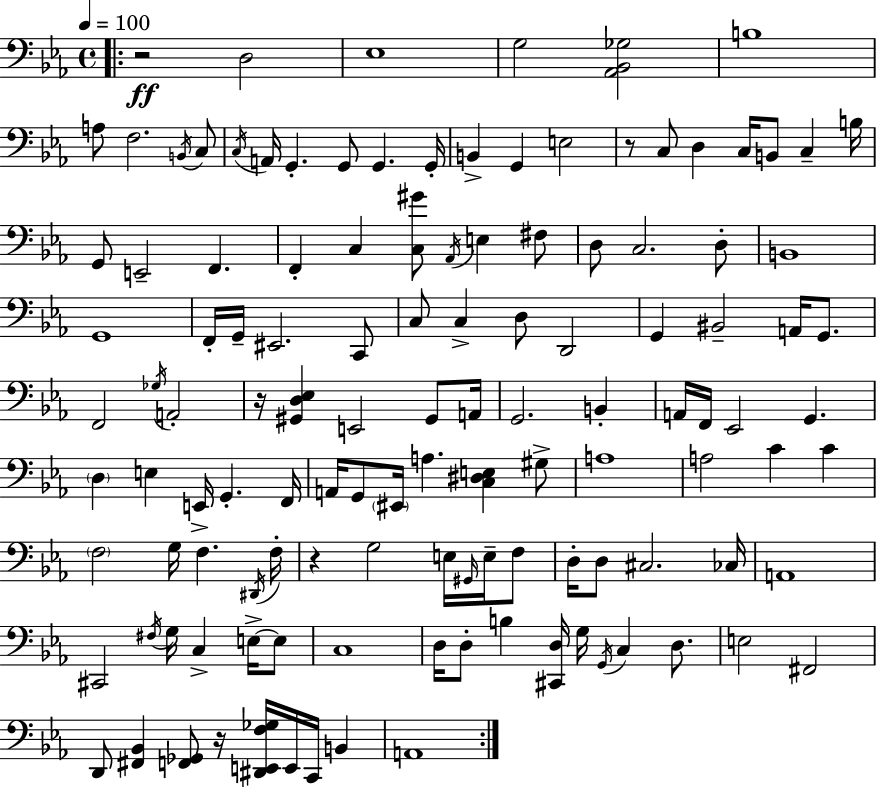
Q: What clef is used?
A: bass